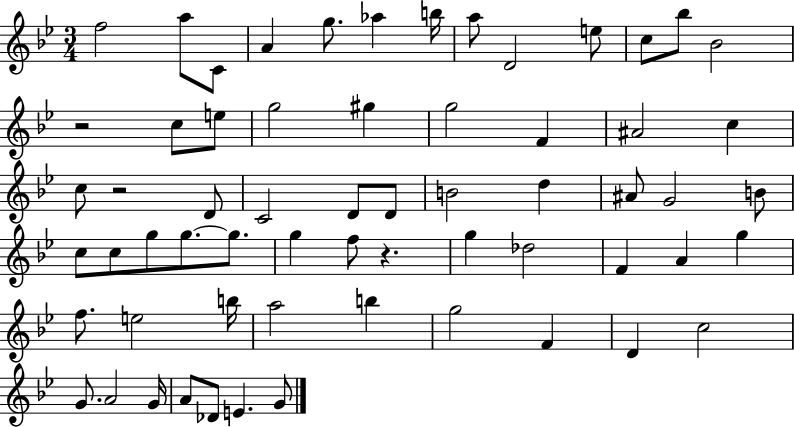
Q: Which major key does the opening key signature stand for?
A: Bb major